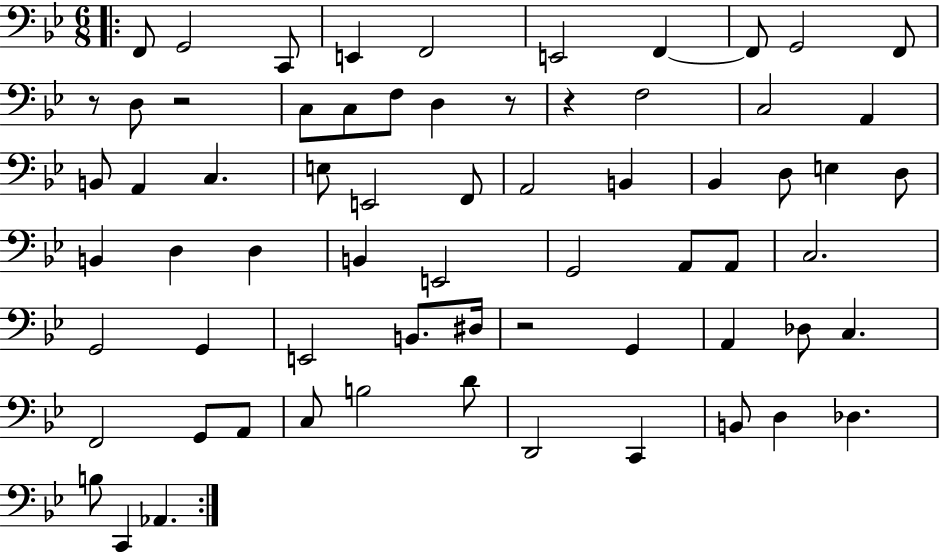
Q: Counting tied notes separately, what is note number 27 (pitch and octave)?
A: Bb2